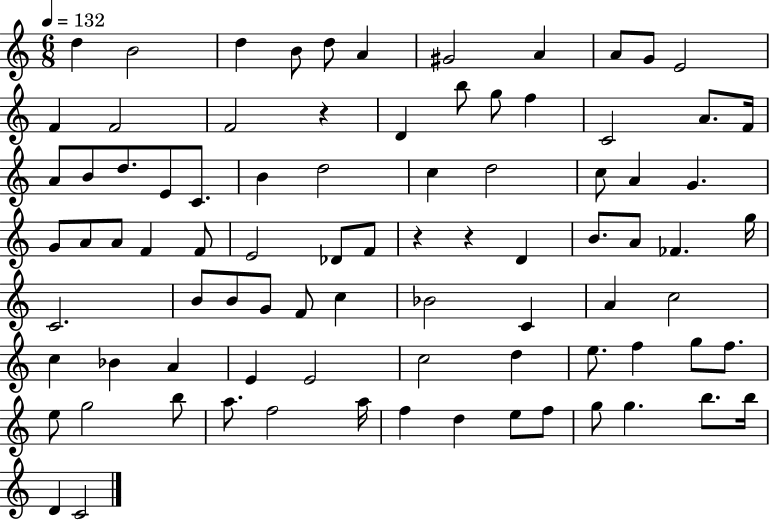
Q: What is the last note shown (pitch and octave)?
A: C4